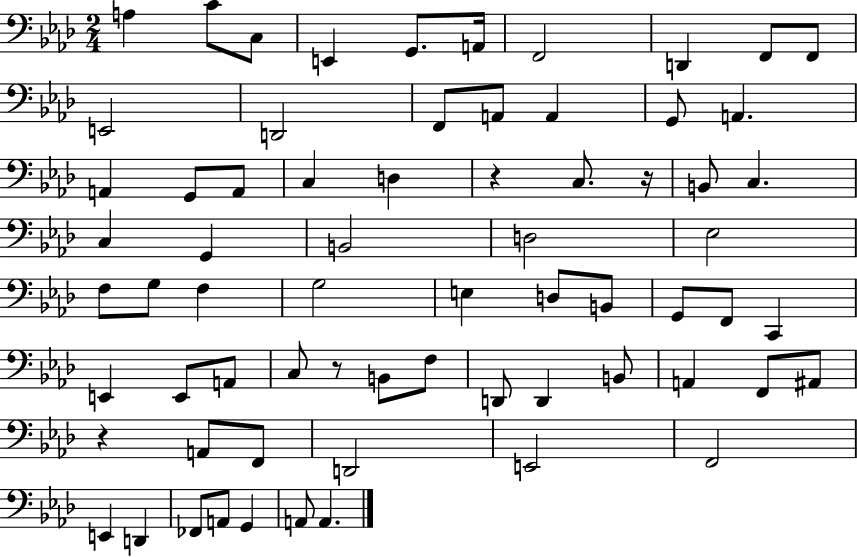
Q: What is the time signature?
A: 2/4